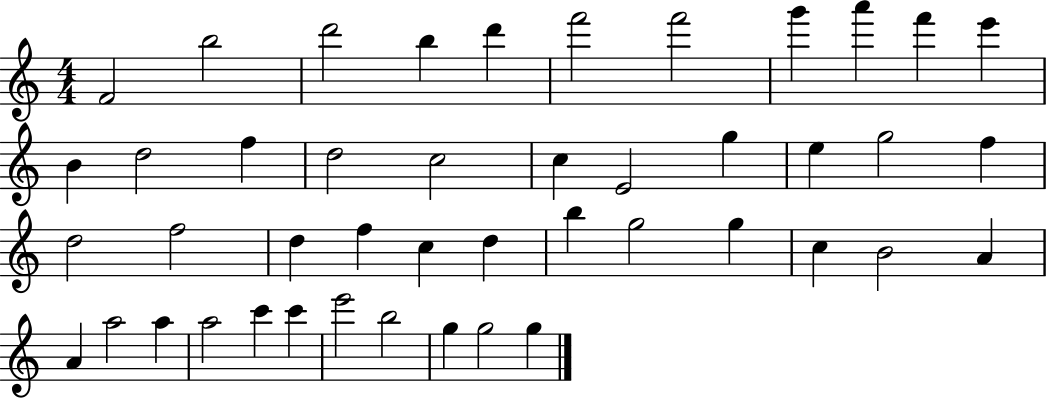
{
  \clef treble
  \numericTimeSignature
  \time 4/4
  \key c \major
  f'2 b''2 | d'''2 b''4 d'''4 | f'''2 f'''2 | g'''4 a'''4 f'''4 e'''4 | \break b'4 d''2 f''4 | d''2 c''2 | c''4 e'2 g''4 | e''4 g''2 f''4 | \break d''2 f''2 | d''4 f''4 c''4 d''4 | b''4 g''2 g''4 | c''4 b'2 a'4 | \break a'4 a''2 a''4 | a''2 c'''4 c'''4 | e'''2 b''2 | g''4 g''2 g''4 | \break \bar "|."
}